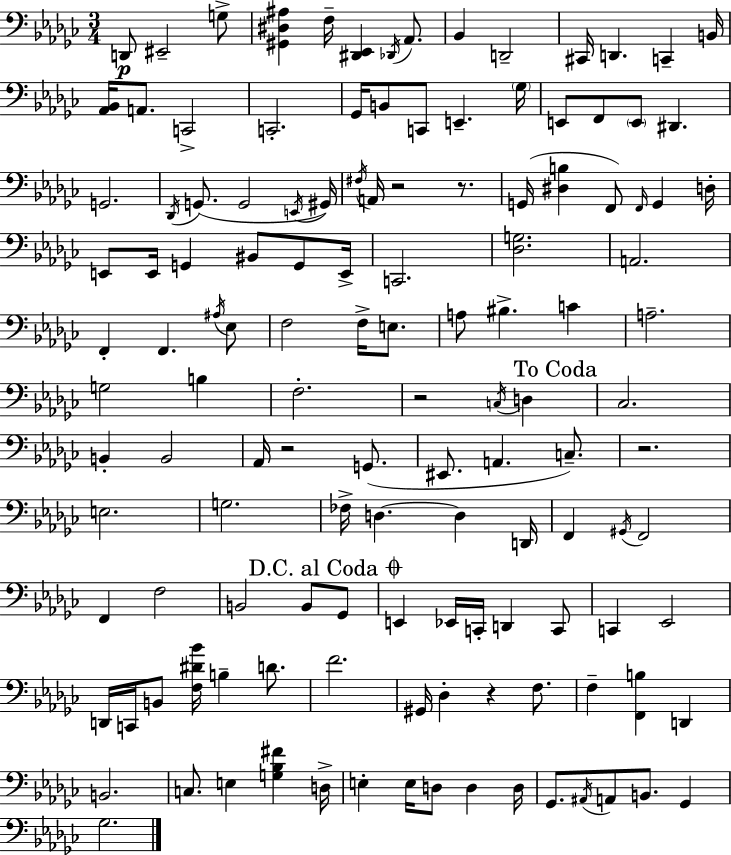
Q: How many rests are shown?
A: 6